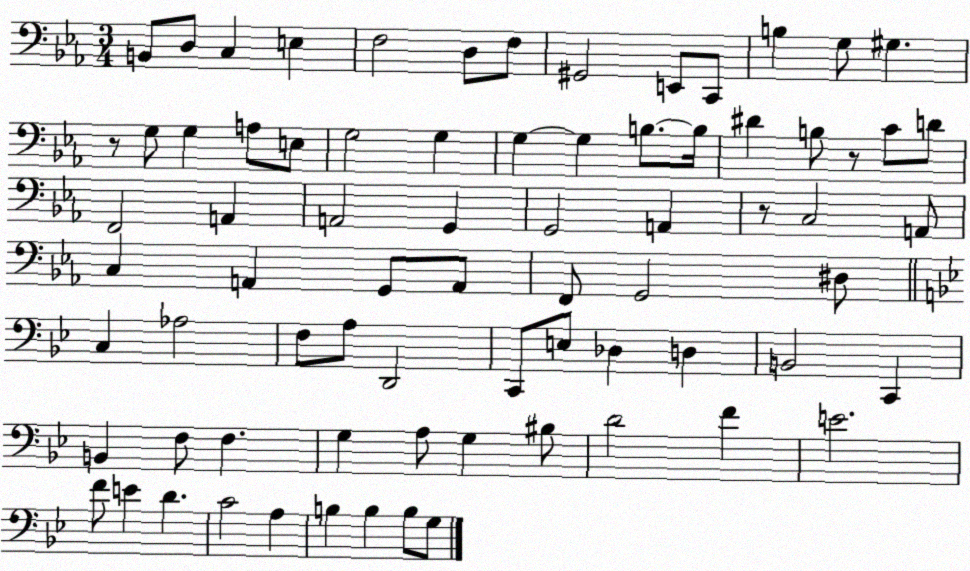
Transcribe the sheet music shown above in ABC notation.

X:1
T:
M:3/4
L:1/8
K:Eb clef=bass
=B,, D, C,2 =E,2 | F,4 D, F, | ^G,,4 =E,, C,, | =B,2 G, ^G,3 |
z G, G,2 =A, =E, | G,4 G,2 | G,2- G,2 =B,3/2- =B,/2 | ^D2 =B, z C =D |
F,,4 =A,,2 | =A,,4 G,,2 | G,,4 =A,,2 | z C,4 =A,, |
C,2 =A,,2 G,, =A,, | F,, G,,4 ^D, ||
K:Gm clef=bass
C,2 _A,4 | F, A, D,,4 | C,, =E, _D,2 =D,2 | =B,,4 C,,2 |
=B,,2 F, F,3 | G,2 A, G,2 ^B, | D4 F2 | =E6 |
F =E2 D3 | C4 A,2 | =B,2 =B,2 =B, G, |]